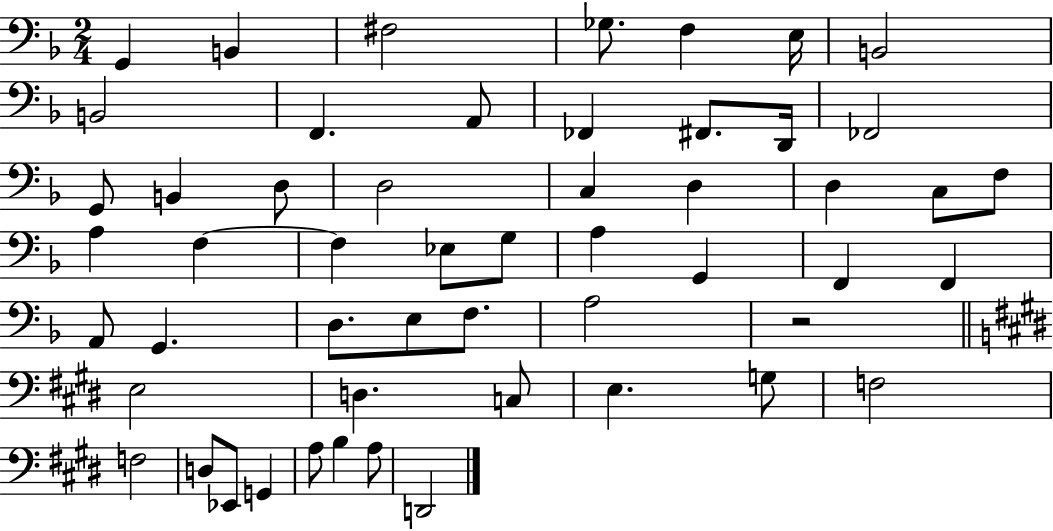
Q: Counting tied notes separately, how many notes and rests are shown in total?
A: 53